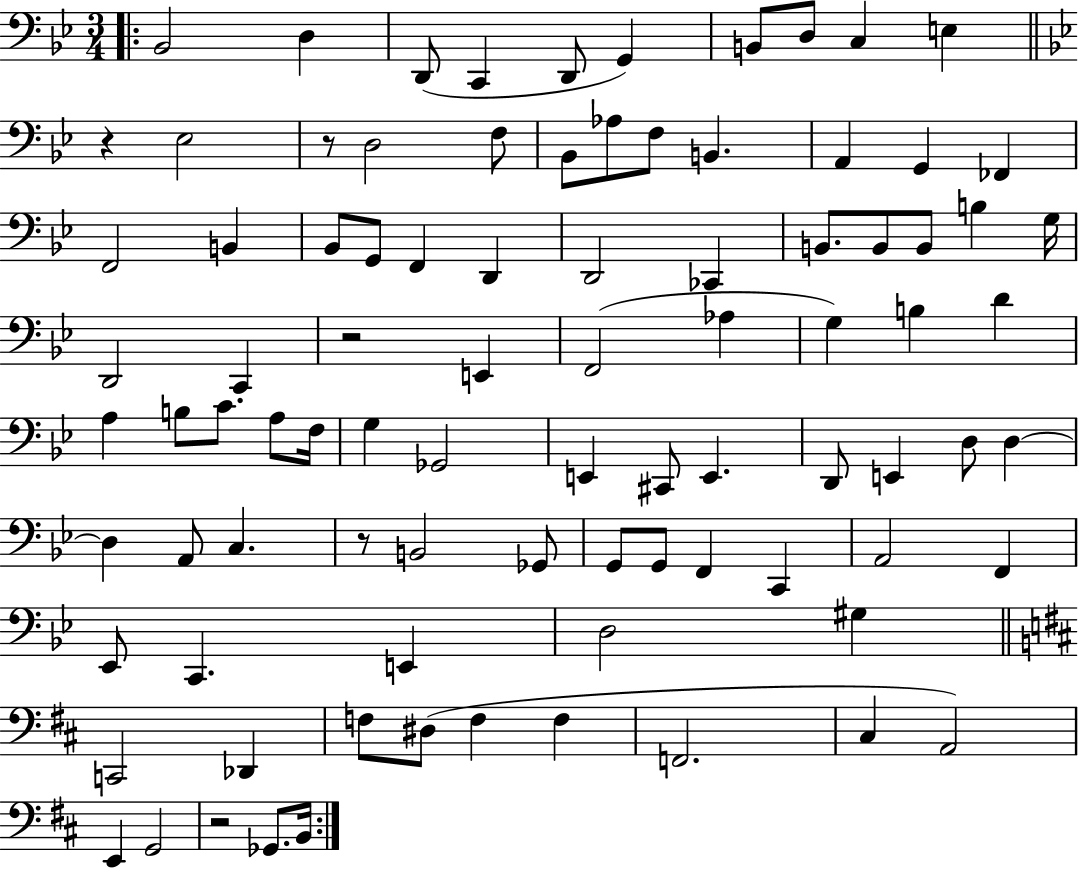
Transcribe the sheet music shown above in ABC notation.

X:1
T:
M:3/4
L:1/8
K:Bb clef=bass
|: B,,4 D,2 | (D,, C,,2 D,, G,,2) | =B,, D, C,2 =E,2 ||
K:Gm clef=bass
z2 E,4 | z D,4 F, | B,, _A, F, =B,,3 | A,,2 G,,2 _F,,2 |
F,,4 =B,,2 | B,, G,, F,,2 D,,2 | D,,4 _C,,2 | =B,,3/2 =B,, =B,, =B,2 G,/2 |
D,,4 C,,2 | z4 =E,,2 | (F,,4 _A,2 | G,2) =B,2 D2 |
A,2 =B, C3/2 A, F,/2 | G,2 _G,,4 | =E,,2 ^C,, =E,,3 | D,, =E,,2 D, D,2- |
D,2 A,, C,3 | z =B,,4 _G,, | G,, G,, F,,2 C,,2 | A,,4 F,,2 |
E,, C,,3 =E,,2 | D,4 ^G,2 ||
K:Bm clef=bass
=C,,4 _D,,2 | =F, (^D, =F,2 =F,2 | =F,,6 | C,2 A,,4) |
E,,2 G,,4 | z4 _G,,3/2 B,,/2 :|